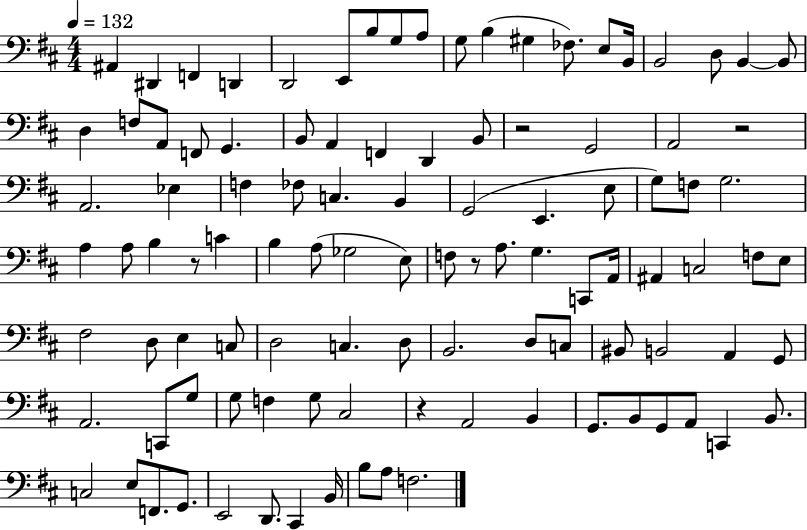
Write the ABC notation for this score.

X:1
T:
M:4/4
L:1/8
Q:1/4=132
K:D clef=bass
^A,,2 ^D,,2 =F,,2 =D,,2 | D,,4 E,, B, G, A, | G, (B,2 ^G,2 _F,3/2) E, B,,/2 | B,,4 D, B,,2- B,, |
D,2 =F, A,, =F,, G,,3 | B,, A,,2 =F,,2 D,,2 B,, | z4 G,,4 | A,,4 z4 |
A,,6 _E,2 | =F,2 _F, =C,3 B,,2 | (G,,4 E,,3 E, | G,) =F, G,6 |
A,2 A, B,2 z =C2 | B,2 (A, _G,4 E,) | =F, z A,3/2 G,3 =C,, A,,/2 | ^A,,2 =C,4 =F, E, |
F,4 D, E,2 =C, | D,4 =C,3 D, | B,,6 D, =C, | ^B,, =B,,4 A,,2 G,, |
A,,6 =C,, G, | G, =F,2 G, C,4 | z2 A,,4 B,,2 | G,,3/2 B,, G,, A,, =C,,2 B,,3/2 |
=C,4 E, =F,,3/2 G,,3/2 | E,,4 D,,3/2 C,,2 B,,/2 | B, A, =F,6 |]